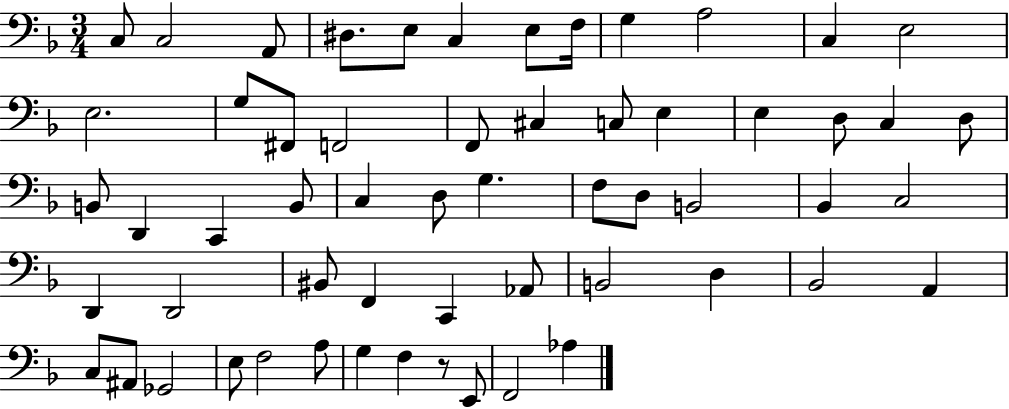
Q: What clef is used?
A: bass